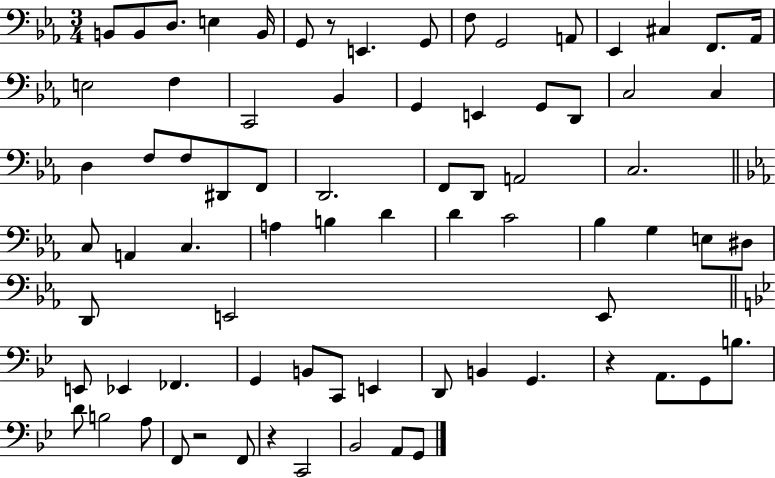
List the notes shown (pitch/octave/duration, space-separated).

B2/e B2/e D3/e. E3/q B2/s G2/e R/e E2/q. G2/e F3/e G2/h A2/e Eb2/q C#3/q F2/e. Ab2/s E3/h F3/q C2/h Bb2/q G2/q E2/q G2/e D2/e C3/h C3/q D3/q F3/e F3/e D#2/e F2/e D2/h. F2/e D2/e A2/h C3/h. C3/e A2/q C3/q. A3/q B3/q D4/q D4/q C4/h Bb3/q G3/q E3/e D#3/e D2/e E2/h E2/e E2/e Eb2/q Fb2/q. G2/q B2/e C2/e E2/q D2/e B2/q G2/q. R/q A2/e. G2/e B3/e. D4/e B3/h A3/e F2/e R/h F2/e R/q C2/h Bb2/h A2/e G2/e